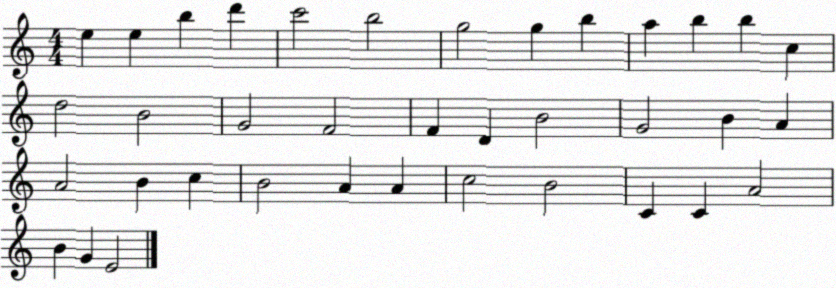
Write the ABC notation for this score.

X:1
T:
M:4/4
L:1/8
K:C
e2 e2 b2 d'2 | c'4 b4 | g4 g2 b2 | a2 b2 b2 c2 |
d4 B4 | G4 F4 | F2 D2 B4 | G4 B2 A2 |
A4 B2 c2 | B4 A2 A2 | c4 B4 | C2 C2 A4 |
B2 G2 E4 |]